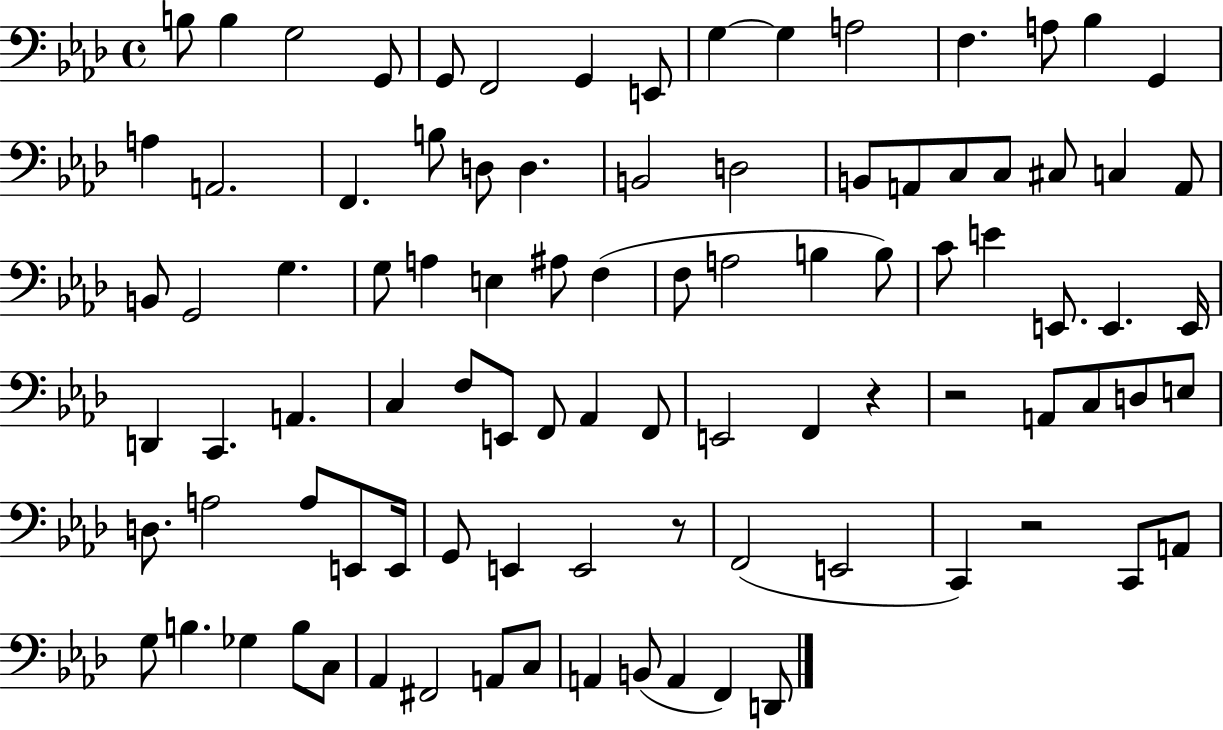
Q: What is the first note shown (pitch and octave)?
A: B3